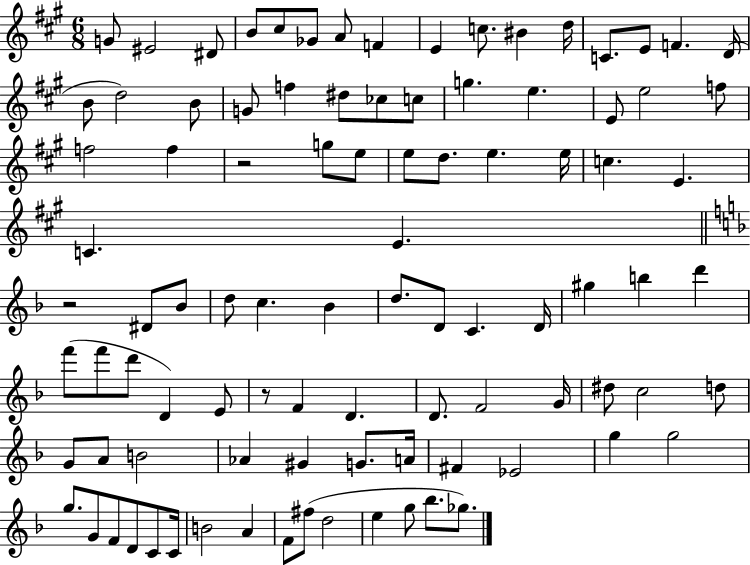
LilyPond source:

{
  \clef treble
  \numericTimeSignature
  \time 6/8
  \key a \major
  g'8 eis'2 dis'8 | b'8 cis''8 ges'8 a'8 f'4 | e'4 c''8. bis'4 d''16 | c'8. e'8 f'4. d'16( | \break b'8 d''2) b'8 | g'8 f''4 dis''8 ces''8 c''8 | g''4. e''4. | e'8 e''2 f''8 | \break f''2 f''4 | r2 g''8 e''8 | e''8 d''8. e''4. e''16 | c''4. e'4. | \break c'4. e'4. | \bar "||" \break \key d \minor r2 dis'8 bes'8 | d''8 c''4. bes'4 | d''8. d'8 c'4. d'16 | gis''4 b''4 d'''4 | \break f'''8( f'''8 d'''8 d'4) e'8 | r8 f'4 d'4. | d'8. f'2 g'16 | dis''8 c''2 d''8 | \break g'8 a'8 b'2 | aes'4 gis'4 g'8. a'16 | fis'4 ees'2 | g''4 g''2 | \break g''8. g'8 f'8 d'8 c'8 c'16 | b'2 a'4 | f'8 fis''8( d''2 | e''4 g''8 bes''8. ges''8.) | \break \bar "|."
}